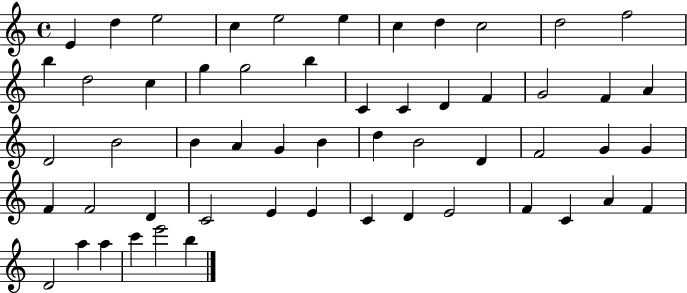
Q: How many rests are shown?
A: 0